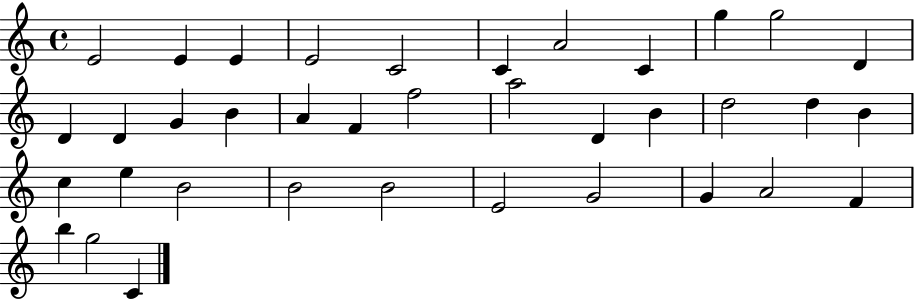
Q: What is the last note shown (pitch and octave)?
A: C4